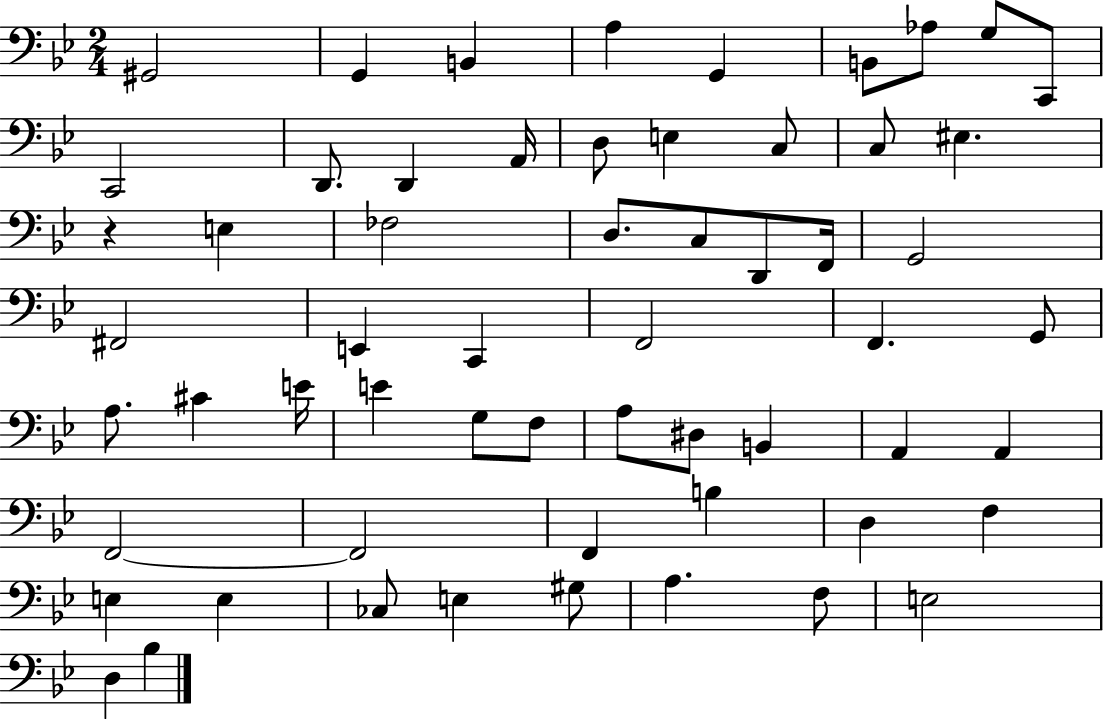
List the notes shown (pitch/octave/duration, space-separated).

G#2/h G2/q B2/q A3/q G2/q B2/e Ab3/e G3/e C2/e C2/h D2/e. D2/q A2/s D3/e E3/q C3/e C3/e E#3/q. R/q E3/q Fb3/h D3/e. C3/e D2/e F2/s G2/h F#2/h E2/q C2/q F2/h F2/q. G2/e A3/e. C#4/q E4/s E4/q G3/e F3/e A3/e D#3/e B2/q A2/q A2/q F2/h F2/h F2/q B3/q D3/q F3/q E3/q E3/q Cb3/e E3/q G#3/e A3/q. F3/e E3/h D3/q Bb3/q